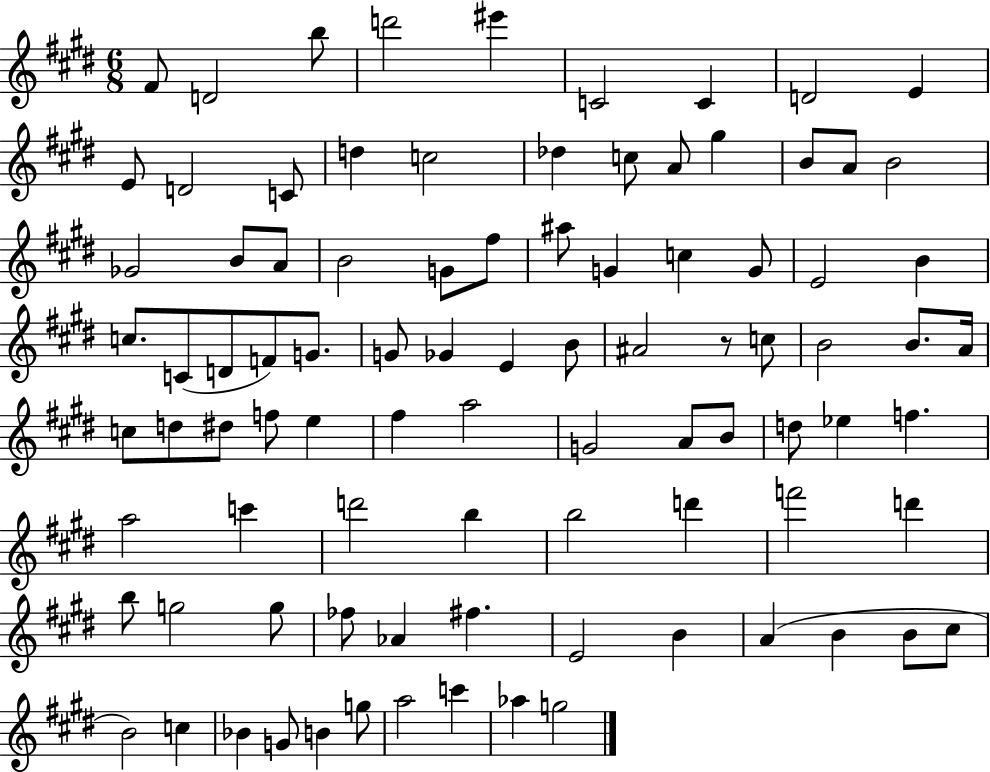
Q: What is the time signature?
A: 6/8